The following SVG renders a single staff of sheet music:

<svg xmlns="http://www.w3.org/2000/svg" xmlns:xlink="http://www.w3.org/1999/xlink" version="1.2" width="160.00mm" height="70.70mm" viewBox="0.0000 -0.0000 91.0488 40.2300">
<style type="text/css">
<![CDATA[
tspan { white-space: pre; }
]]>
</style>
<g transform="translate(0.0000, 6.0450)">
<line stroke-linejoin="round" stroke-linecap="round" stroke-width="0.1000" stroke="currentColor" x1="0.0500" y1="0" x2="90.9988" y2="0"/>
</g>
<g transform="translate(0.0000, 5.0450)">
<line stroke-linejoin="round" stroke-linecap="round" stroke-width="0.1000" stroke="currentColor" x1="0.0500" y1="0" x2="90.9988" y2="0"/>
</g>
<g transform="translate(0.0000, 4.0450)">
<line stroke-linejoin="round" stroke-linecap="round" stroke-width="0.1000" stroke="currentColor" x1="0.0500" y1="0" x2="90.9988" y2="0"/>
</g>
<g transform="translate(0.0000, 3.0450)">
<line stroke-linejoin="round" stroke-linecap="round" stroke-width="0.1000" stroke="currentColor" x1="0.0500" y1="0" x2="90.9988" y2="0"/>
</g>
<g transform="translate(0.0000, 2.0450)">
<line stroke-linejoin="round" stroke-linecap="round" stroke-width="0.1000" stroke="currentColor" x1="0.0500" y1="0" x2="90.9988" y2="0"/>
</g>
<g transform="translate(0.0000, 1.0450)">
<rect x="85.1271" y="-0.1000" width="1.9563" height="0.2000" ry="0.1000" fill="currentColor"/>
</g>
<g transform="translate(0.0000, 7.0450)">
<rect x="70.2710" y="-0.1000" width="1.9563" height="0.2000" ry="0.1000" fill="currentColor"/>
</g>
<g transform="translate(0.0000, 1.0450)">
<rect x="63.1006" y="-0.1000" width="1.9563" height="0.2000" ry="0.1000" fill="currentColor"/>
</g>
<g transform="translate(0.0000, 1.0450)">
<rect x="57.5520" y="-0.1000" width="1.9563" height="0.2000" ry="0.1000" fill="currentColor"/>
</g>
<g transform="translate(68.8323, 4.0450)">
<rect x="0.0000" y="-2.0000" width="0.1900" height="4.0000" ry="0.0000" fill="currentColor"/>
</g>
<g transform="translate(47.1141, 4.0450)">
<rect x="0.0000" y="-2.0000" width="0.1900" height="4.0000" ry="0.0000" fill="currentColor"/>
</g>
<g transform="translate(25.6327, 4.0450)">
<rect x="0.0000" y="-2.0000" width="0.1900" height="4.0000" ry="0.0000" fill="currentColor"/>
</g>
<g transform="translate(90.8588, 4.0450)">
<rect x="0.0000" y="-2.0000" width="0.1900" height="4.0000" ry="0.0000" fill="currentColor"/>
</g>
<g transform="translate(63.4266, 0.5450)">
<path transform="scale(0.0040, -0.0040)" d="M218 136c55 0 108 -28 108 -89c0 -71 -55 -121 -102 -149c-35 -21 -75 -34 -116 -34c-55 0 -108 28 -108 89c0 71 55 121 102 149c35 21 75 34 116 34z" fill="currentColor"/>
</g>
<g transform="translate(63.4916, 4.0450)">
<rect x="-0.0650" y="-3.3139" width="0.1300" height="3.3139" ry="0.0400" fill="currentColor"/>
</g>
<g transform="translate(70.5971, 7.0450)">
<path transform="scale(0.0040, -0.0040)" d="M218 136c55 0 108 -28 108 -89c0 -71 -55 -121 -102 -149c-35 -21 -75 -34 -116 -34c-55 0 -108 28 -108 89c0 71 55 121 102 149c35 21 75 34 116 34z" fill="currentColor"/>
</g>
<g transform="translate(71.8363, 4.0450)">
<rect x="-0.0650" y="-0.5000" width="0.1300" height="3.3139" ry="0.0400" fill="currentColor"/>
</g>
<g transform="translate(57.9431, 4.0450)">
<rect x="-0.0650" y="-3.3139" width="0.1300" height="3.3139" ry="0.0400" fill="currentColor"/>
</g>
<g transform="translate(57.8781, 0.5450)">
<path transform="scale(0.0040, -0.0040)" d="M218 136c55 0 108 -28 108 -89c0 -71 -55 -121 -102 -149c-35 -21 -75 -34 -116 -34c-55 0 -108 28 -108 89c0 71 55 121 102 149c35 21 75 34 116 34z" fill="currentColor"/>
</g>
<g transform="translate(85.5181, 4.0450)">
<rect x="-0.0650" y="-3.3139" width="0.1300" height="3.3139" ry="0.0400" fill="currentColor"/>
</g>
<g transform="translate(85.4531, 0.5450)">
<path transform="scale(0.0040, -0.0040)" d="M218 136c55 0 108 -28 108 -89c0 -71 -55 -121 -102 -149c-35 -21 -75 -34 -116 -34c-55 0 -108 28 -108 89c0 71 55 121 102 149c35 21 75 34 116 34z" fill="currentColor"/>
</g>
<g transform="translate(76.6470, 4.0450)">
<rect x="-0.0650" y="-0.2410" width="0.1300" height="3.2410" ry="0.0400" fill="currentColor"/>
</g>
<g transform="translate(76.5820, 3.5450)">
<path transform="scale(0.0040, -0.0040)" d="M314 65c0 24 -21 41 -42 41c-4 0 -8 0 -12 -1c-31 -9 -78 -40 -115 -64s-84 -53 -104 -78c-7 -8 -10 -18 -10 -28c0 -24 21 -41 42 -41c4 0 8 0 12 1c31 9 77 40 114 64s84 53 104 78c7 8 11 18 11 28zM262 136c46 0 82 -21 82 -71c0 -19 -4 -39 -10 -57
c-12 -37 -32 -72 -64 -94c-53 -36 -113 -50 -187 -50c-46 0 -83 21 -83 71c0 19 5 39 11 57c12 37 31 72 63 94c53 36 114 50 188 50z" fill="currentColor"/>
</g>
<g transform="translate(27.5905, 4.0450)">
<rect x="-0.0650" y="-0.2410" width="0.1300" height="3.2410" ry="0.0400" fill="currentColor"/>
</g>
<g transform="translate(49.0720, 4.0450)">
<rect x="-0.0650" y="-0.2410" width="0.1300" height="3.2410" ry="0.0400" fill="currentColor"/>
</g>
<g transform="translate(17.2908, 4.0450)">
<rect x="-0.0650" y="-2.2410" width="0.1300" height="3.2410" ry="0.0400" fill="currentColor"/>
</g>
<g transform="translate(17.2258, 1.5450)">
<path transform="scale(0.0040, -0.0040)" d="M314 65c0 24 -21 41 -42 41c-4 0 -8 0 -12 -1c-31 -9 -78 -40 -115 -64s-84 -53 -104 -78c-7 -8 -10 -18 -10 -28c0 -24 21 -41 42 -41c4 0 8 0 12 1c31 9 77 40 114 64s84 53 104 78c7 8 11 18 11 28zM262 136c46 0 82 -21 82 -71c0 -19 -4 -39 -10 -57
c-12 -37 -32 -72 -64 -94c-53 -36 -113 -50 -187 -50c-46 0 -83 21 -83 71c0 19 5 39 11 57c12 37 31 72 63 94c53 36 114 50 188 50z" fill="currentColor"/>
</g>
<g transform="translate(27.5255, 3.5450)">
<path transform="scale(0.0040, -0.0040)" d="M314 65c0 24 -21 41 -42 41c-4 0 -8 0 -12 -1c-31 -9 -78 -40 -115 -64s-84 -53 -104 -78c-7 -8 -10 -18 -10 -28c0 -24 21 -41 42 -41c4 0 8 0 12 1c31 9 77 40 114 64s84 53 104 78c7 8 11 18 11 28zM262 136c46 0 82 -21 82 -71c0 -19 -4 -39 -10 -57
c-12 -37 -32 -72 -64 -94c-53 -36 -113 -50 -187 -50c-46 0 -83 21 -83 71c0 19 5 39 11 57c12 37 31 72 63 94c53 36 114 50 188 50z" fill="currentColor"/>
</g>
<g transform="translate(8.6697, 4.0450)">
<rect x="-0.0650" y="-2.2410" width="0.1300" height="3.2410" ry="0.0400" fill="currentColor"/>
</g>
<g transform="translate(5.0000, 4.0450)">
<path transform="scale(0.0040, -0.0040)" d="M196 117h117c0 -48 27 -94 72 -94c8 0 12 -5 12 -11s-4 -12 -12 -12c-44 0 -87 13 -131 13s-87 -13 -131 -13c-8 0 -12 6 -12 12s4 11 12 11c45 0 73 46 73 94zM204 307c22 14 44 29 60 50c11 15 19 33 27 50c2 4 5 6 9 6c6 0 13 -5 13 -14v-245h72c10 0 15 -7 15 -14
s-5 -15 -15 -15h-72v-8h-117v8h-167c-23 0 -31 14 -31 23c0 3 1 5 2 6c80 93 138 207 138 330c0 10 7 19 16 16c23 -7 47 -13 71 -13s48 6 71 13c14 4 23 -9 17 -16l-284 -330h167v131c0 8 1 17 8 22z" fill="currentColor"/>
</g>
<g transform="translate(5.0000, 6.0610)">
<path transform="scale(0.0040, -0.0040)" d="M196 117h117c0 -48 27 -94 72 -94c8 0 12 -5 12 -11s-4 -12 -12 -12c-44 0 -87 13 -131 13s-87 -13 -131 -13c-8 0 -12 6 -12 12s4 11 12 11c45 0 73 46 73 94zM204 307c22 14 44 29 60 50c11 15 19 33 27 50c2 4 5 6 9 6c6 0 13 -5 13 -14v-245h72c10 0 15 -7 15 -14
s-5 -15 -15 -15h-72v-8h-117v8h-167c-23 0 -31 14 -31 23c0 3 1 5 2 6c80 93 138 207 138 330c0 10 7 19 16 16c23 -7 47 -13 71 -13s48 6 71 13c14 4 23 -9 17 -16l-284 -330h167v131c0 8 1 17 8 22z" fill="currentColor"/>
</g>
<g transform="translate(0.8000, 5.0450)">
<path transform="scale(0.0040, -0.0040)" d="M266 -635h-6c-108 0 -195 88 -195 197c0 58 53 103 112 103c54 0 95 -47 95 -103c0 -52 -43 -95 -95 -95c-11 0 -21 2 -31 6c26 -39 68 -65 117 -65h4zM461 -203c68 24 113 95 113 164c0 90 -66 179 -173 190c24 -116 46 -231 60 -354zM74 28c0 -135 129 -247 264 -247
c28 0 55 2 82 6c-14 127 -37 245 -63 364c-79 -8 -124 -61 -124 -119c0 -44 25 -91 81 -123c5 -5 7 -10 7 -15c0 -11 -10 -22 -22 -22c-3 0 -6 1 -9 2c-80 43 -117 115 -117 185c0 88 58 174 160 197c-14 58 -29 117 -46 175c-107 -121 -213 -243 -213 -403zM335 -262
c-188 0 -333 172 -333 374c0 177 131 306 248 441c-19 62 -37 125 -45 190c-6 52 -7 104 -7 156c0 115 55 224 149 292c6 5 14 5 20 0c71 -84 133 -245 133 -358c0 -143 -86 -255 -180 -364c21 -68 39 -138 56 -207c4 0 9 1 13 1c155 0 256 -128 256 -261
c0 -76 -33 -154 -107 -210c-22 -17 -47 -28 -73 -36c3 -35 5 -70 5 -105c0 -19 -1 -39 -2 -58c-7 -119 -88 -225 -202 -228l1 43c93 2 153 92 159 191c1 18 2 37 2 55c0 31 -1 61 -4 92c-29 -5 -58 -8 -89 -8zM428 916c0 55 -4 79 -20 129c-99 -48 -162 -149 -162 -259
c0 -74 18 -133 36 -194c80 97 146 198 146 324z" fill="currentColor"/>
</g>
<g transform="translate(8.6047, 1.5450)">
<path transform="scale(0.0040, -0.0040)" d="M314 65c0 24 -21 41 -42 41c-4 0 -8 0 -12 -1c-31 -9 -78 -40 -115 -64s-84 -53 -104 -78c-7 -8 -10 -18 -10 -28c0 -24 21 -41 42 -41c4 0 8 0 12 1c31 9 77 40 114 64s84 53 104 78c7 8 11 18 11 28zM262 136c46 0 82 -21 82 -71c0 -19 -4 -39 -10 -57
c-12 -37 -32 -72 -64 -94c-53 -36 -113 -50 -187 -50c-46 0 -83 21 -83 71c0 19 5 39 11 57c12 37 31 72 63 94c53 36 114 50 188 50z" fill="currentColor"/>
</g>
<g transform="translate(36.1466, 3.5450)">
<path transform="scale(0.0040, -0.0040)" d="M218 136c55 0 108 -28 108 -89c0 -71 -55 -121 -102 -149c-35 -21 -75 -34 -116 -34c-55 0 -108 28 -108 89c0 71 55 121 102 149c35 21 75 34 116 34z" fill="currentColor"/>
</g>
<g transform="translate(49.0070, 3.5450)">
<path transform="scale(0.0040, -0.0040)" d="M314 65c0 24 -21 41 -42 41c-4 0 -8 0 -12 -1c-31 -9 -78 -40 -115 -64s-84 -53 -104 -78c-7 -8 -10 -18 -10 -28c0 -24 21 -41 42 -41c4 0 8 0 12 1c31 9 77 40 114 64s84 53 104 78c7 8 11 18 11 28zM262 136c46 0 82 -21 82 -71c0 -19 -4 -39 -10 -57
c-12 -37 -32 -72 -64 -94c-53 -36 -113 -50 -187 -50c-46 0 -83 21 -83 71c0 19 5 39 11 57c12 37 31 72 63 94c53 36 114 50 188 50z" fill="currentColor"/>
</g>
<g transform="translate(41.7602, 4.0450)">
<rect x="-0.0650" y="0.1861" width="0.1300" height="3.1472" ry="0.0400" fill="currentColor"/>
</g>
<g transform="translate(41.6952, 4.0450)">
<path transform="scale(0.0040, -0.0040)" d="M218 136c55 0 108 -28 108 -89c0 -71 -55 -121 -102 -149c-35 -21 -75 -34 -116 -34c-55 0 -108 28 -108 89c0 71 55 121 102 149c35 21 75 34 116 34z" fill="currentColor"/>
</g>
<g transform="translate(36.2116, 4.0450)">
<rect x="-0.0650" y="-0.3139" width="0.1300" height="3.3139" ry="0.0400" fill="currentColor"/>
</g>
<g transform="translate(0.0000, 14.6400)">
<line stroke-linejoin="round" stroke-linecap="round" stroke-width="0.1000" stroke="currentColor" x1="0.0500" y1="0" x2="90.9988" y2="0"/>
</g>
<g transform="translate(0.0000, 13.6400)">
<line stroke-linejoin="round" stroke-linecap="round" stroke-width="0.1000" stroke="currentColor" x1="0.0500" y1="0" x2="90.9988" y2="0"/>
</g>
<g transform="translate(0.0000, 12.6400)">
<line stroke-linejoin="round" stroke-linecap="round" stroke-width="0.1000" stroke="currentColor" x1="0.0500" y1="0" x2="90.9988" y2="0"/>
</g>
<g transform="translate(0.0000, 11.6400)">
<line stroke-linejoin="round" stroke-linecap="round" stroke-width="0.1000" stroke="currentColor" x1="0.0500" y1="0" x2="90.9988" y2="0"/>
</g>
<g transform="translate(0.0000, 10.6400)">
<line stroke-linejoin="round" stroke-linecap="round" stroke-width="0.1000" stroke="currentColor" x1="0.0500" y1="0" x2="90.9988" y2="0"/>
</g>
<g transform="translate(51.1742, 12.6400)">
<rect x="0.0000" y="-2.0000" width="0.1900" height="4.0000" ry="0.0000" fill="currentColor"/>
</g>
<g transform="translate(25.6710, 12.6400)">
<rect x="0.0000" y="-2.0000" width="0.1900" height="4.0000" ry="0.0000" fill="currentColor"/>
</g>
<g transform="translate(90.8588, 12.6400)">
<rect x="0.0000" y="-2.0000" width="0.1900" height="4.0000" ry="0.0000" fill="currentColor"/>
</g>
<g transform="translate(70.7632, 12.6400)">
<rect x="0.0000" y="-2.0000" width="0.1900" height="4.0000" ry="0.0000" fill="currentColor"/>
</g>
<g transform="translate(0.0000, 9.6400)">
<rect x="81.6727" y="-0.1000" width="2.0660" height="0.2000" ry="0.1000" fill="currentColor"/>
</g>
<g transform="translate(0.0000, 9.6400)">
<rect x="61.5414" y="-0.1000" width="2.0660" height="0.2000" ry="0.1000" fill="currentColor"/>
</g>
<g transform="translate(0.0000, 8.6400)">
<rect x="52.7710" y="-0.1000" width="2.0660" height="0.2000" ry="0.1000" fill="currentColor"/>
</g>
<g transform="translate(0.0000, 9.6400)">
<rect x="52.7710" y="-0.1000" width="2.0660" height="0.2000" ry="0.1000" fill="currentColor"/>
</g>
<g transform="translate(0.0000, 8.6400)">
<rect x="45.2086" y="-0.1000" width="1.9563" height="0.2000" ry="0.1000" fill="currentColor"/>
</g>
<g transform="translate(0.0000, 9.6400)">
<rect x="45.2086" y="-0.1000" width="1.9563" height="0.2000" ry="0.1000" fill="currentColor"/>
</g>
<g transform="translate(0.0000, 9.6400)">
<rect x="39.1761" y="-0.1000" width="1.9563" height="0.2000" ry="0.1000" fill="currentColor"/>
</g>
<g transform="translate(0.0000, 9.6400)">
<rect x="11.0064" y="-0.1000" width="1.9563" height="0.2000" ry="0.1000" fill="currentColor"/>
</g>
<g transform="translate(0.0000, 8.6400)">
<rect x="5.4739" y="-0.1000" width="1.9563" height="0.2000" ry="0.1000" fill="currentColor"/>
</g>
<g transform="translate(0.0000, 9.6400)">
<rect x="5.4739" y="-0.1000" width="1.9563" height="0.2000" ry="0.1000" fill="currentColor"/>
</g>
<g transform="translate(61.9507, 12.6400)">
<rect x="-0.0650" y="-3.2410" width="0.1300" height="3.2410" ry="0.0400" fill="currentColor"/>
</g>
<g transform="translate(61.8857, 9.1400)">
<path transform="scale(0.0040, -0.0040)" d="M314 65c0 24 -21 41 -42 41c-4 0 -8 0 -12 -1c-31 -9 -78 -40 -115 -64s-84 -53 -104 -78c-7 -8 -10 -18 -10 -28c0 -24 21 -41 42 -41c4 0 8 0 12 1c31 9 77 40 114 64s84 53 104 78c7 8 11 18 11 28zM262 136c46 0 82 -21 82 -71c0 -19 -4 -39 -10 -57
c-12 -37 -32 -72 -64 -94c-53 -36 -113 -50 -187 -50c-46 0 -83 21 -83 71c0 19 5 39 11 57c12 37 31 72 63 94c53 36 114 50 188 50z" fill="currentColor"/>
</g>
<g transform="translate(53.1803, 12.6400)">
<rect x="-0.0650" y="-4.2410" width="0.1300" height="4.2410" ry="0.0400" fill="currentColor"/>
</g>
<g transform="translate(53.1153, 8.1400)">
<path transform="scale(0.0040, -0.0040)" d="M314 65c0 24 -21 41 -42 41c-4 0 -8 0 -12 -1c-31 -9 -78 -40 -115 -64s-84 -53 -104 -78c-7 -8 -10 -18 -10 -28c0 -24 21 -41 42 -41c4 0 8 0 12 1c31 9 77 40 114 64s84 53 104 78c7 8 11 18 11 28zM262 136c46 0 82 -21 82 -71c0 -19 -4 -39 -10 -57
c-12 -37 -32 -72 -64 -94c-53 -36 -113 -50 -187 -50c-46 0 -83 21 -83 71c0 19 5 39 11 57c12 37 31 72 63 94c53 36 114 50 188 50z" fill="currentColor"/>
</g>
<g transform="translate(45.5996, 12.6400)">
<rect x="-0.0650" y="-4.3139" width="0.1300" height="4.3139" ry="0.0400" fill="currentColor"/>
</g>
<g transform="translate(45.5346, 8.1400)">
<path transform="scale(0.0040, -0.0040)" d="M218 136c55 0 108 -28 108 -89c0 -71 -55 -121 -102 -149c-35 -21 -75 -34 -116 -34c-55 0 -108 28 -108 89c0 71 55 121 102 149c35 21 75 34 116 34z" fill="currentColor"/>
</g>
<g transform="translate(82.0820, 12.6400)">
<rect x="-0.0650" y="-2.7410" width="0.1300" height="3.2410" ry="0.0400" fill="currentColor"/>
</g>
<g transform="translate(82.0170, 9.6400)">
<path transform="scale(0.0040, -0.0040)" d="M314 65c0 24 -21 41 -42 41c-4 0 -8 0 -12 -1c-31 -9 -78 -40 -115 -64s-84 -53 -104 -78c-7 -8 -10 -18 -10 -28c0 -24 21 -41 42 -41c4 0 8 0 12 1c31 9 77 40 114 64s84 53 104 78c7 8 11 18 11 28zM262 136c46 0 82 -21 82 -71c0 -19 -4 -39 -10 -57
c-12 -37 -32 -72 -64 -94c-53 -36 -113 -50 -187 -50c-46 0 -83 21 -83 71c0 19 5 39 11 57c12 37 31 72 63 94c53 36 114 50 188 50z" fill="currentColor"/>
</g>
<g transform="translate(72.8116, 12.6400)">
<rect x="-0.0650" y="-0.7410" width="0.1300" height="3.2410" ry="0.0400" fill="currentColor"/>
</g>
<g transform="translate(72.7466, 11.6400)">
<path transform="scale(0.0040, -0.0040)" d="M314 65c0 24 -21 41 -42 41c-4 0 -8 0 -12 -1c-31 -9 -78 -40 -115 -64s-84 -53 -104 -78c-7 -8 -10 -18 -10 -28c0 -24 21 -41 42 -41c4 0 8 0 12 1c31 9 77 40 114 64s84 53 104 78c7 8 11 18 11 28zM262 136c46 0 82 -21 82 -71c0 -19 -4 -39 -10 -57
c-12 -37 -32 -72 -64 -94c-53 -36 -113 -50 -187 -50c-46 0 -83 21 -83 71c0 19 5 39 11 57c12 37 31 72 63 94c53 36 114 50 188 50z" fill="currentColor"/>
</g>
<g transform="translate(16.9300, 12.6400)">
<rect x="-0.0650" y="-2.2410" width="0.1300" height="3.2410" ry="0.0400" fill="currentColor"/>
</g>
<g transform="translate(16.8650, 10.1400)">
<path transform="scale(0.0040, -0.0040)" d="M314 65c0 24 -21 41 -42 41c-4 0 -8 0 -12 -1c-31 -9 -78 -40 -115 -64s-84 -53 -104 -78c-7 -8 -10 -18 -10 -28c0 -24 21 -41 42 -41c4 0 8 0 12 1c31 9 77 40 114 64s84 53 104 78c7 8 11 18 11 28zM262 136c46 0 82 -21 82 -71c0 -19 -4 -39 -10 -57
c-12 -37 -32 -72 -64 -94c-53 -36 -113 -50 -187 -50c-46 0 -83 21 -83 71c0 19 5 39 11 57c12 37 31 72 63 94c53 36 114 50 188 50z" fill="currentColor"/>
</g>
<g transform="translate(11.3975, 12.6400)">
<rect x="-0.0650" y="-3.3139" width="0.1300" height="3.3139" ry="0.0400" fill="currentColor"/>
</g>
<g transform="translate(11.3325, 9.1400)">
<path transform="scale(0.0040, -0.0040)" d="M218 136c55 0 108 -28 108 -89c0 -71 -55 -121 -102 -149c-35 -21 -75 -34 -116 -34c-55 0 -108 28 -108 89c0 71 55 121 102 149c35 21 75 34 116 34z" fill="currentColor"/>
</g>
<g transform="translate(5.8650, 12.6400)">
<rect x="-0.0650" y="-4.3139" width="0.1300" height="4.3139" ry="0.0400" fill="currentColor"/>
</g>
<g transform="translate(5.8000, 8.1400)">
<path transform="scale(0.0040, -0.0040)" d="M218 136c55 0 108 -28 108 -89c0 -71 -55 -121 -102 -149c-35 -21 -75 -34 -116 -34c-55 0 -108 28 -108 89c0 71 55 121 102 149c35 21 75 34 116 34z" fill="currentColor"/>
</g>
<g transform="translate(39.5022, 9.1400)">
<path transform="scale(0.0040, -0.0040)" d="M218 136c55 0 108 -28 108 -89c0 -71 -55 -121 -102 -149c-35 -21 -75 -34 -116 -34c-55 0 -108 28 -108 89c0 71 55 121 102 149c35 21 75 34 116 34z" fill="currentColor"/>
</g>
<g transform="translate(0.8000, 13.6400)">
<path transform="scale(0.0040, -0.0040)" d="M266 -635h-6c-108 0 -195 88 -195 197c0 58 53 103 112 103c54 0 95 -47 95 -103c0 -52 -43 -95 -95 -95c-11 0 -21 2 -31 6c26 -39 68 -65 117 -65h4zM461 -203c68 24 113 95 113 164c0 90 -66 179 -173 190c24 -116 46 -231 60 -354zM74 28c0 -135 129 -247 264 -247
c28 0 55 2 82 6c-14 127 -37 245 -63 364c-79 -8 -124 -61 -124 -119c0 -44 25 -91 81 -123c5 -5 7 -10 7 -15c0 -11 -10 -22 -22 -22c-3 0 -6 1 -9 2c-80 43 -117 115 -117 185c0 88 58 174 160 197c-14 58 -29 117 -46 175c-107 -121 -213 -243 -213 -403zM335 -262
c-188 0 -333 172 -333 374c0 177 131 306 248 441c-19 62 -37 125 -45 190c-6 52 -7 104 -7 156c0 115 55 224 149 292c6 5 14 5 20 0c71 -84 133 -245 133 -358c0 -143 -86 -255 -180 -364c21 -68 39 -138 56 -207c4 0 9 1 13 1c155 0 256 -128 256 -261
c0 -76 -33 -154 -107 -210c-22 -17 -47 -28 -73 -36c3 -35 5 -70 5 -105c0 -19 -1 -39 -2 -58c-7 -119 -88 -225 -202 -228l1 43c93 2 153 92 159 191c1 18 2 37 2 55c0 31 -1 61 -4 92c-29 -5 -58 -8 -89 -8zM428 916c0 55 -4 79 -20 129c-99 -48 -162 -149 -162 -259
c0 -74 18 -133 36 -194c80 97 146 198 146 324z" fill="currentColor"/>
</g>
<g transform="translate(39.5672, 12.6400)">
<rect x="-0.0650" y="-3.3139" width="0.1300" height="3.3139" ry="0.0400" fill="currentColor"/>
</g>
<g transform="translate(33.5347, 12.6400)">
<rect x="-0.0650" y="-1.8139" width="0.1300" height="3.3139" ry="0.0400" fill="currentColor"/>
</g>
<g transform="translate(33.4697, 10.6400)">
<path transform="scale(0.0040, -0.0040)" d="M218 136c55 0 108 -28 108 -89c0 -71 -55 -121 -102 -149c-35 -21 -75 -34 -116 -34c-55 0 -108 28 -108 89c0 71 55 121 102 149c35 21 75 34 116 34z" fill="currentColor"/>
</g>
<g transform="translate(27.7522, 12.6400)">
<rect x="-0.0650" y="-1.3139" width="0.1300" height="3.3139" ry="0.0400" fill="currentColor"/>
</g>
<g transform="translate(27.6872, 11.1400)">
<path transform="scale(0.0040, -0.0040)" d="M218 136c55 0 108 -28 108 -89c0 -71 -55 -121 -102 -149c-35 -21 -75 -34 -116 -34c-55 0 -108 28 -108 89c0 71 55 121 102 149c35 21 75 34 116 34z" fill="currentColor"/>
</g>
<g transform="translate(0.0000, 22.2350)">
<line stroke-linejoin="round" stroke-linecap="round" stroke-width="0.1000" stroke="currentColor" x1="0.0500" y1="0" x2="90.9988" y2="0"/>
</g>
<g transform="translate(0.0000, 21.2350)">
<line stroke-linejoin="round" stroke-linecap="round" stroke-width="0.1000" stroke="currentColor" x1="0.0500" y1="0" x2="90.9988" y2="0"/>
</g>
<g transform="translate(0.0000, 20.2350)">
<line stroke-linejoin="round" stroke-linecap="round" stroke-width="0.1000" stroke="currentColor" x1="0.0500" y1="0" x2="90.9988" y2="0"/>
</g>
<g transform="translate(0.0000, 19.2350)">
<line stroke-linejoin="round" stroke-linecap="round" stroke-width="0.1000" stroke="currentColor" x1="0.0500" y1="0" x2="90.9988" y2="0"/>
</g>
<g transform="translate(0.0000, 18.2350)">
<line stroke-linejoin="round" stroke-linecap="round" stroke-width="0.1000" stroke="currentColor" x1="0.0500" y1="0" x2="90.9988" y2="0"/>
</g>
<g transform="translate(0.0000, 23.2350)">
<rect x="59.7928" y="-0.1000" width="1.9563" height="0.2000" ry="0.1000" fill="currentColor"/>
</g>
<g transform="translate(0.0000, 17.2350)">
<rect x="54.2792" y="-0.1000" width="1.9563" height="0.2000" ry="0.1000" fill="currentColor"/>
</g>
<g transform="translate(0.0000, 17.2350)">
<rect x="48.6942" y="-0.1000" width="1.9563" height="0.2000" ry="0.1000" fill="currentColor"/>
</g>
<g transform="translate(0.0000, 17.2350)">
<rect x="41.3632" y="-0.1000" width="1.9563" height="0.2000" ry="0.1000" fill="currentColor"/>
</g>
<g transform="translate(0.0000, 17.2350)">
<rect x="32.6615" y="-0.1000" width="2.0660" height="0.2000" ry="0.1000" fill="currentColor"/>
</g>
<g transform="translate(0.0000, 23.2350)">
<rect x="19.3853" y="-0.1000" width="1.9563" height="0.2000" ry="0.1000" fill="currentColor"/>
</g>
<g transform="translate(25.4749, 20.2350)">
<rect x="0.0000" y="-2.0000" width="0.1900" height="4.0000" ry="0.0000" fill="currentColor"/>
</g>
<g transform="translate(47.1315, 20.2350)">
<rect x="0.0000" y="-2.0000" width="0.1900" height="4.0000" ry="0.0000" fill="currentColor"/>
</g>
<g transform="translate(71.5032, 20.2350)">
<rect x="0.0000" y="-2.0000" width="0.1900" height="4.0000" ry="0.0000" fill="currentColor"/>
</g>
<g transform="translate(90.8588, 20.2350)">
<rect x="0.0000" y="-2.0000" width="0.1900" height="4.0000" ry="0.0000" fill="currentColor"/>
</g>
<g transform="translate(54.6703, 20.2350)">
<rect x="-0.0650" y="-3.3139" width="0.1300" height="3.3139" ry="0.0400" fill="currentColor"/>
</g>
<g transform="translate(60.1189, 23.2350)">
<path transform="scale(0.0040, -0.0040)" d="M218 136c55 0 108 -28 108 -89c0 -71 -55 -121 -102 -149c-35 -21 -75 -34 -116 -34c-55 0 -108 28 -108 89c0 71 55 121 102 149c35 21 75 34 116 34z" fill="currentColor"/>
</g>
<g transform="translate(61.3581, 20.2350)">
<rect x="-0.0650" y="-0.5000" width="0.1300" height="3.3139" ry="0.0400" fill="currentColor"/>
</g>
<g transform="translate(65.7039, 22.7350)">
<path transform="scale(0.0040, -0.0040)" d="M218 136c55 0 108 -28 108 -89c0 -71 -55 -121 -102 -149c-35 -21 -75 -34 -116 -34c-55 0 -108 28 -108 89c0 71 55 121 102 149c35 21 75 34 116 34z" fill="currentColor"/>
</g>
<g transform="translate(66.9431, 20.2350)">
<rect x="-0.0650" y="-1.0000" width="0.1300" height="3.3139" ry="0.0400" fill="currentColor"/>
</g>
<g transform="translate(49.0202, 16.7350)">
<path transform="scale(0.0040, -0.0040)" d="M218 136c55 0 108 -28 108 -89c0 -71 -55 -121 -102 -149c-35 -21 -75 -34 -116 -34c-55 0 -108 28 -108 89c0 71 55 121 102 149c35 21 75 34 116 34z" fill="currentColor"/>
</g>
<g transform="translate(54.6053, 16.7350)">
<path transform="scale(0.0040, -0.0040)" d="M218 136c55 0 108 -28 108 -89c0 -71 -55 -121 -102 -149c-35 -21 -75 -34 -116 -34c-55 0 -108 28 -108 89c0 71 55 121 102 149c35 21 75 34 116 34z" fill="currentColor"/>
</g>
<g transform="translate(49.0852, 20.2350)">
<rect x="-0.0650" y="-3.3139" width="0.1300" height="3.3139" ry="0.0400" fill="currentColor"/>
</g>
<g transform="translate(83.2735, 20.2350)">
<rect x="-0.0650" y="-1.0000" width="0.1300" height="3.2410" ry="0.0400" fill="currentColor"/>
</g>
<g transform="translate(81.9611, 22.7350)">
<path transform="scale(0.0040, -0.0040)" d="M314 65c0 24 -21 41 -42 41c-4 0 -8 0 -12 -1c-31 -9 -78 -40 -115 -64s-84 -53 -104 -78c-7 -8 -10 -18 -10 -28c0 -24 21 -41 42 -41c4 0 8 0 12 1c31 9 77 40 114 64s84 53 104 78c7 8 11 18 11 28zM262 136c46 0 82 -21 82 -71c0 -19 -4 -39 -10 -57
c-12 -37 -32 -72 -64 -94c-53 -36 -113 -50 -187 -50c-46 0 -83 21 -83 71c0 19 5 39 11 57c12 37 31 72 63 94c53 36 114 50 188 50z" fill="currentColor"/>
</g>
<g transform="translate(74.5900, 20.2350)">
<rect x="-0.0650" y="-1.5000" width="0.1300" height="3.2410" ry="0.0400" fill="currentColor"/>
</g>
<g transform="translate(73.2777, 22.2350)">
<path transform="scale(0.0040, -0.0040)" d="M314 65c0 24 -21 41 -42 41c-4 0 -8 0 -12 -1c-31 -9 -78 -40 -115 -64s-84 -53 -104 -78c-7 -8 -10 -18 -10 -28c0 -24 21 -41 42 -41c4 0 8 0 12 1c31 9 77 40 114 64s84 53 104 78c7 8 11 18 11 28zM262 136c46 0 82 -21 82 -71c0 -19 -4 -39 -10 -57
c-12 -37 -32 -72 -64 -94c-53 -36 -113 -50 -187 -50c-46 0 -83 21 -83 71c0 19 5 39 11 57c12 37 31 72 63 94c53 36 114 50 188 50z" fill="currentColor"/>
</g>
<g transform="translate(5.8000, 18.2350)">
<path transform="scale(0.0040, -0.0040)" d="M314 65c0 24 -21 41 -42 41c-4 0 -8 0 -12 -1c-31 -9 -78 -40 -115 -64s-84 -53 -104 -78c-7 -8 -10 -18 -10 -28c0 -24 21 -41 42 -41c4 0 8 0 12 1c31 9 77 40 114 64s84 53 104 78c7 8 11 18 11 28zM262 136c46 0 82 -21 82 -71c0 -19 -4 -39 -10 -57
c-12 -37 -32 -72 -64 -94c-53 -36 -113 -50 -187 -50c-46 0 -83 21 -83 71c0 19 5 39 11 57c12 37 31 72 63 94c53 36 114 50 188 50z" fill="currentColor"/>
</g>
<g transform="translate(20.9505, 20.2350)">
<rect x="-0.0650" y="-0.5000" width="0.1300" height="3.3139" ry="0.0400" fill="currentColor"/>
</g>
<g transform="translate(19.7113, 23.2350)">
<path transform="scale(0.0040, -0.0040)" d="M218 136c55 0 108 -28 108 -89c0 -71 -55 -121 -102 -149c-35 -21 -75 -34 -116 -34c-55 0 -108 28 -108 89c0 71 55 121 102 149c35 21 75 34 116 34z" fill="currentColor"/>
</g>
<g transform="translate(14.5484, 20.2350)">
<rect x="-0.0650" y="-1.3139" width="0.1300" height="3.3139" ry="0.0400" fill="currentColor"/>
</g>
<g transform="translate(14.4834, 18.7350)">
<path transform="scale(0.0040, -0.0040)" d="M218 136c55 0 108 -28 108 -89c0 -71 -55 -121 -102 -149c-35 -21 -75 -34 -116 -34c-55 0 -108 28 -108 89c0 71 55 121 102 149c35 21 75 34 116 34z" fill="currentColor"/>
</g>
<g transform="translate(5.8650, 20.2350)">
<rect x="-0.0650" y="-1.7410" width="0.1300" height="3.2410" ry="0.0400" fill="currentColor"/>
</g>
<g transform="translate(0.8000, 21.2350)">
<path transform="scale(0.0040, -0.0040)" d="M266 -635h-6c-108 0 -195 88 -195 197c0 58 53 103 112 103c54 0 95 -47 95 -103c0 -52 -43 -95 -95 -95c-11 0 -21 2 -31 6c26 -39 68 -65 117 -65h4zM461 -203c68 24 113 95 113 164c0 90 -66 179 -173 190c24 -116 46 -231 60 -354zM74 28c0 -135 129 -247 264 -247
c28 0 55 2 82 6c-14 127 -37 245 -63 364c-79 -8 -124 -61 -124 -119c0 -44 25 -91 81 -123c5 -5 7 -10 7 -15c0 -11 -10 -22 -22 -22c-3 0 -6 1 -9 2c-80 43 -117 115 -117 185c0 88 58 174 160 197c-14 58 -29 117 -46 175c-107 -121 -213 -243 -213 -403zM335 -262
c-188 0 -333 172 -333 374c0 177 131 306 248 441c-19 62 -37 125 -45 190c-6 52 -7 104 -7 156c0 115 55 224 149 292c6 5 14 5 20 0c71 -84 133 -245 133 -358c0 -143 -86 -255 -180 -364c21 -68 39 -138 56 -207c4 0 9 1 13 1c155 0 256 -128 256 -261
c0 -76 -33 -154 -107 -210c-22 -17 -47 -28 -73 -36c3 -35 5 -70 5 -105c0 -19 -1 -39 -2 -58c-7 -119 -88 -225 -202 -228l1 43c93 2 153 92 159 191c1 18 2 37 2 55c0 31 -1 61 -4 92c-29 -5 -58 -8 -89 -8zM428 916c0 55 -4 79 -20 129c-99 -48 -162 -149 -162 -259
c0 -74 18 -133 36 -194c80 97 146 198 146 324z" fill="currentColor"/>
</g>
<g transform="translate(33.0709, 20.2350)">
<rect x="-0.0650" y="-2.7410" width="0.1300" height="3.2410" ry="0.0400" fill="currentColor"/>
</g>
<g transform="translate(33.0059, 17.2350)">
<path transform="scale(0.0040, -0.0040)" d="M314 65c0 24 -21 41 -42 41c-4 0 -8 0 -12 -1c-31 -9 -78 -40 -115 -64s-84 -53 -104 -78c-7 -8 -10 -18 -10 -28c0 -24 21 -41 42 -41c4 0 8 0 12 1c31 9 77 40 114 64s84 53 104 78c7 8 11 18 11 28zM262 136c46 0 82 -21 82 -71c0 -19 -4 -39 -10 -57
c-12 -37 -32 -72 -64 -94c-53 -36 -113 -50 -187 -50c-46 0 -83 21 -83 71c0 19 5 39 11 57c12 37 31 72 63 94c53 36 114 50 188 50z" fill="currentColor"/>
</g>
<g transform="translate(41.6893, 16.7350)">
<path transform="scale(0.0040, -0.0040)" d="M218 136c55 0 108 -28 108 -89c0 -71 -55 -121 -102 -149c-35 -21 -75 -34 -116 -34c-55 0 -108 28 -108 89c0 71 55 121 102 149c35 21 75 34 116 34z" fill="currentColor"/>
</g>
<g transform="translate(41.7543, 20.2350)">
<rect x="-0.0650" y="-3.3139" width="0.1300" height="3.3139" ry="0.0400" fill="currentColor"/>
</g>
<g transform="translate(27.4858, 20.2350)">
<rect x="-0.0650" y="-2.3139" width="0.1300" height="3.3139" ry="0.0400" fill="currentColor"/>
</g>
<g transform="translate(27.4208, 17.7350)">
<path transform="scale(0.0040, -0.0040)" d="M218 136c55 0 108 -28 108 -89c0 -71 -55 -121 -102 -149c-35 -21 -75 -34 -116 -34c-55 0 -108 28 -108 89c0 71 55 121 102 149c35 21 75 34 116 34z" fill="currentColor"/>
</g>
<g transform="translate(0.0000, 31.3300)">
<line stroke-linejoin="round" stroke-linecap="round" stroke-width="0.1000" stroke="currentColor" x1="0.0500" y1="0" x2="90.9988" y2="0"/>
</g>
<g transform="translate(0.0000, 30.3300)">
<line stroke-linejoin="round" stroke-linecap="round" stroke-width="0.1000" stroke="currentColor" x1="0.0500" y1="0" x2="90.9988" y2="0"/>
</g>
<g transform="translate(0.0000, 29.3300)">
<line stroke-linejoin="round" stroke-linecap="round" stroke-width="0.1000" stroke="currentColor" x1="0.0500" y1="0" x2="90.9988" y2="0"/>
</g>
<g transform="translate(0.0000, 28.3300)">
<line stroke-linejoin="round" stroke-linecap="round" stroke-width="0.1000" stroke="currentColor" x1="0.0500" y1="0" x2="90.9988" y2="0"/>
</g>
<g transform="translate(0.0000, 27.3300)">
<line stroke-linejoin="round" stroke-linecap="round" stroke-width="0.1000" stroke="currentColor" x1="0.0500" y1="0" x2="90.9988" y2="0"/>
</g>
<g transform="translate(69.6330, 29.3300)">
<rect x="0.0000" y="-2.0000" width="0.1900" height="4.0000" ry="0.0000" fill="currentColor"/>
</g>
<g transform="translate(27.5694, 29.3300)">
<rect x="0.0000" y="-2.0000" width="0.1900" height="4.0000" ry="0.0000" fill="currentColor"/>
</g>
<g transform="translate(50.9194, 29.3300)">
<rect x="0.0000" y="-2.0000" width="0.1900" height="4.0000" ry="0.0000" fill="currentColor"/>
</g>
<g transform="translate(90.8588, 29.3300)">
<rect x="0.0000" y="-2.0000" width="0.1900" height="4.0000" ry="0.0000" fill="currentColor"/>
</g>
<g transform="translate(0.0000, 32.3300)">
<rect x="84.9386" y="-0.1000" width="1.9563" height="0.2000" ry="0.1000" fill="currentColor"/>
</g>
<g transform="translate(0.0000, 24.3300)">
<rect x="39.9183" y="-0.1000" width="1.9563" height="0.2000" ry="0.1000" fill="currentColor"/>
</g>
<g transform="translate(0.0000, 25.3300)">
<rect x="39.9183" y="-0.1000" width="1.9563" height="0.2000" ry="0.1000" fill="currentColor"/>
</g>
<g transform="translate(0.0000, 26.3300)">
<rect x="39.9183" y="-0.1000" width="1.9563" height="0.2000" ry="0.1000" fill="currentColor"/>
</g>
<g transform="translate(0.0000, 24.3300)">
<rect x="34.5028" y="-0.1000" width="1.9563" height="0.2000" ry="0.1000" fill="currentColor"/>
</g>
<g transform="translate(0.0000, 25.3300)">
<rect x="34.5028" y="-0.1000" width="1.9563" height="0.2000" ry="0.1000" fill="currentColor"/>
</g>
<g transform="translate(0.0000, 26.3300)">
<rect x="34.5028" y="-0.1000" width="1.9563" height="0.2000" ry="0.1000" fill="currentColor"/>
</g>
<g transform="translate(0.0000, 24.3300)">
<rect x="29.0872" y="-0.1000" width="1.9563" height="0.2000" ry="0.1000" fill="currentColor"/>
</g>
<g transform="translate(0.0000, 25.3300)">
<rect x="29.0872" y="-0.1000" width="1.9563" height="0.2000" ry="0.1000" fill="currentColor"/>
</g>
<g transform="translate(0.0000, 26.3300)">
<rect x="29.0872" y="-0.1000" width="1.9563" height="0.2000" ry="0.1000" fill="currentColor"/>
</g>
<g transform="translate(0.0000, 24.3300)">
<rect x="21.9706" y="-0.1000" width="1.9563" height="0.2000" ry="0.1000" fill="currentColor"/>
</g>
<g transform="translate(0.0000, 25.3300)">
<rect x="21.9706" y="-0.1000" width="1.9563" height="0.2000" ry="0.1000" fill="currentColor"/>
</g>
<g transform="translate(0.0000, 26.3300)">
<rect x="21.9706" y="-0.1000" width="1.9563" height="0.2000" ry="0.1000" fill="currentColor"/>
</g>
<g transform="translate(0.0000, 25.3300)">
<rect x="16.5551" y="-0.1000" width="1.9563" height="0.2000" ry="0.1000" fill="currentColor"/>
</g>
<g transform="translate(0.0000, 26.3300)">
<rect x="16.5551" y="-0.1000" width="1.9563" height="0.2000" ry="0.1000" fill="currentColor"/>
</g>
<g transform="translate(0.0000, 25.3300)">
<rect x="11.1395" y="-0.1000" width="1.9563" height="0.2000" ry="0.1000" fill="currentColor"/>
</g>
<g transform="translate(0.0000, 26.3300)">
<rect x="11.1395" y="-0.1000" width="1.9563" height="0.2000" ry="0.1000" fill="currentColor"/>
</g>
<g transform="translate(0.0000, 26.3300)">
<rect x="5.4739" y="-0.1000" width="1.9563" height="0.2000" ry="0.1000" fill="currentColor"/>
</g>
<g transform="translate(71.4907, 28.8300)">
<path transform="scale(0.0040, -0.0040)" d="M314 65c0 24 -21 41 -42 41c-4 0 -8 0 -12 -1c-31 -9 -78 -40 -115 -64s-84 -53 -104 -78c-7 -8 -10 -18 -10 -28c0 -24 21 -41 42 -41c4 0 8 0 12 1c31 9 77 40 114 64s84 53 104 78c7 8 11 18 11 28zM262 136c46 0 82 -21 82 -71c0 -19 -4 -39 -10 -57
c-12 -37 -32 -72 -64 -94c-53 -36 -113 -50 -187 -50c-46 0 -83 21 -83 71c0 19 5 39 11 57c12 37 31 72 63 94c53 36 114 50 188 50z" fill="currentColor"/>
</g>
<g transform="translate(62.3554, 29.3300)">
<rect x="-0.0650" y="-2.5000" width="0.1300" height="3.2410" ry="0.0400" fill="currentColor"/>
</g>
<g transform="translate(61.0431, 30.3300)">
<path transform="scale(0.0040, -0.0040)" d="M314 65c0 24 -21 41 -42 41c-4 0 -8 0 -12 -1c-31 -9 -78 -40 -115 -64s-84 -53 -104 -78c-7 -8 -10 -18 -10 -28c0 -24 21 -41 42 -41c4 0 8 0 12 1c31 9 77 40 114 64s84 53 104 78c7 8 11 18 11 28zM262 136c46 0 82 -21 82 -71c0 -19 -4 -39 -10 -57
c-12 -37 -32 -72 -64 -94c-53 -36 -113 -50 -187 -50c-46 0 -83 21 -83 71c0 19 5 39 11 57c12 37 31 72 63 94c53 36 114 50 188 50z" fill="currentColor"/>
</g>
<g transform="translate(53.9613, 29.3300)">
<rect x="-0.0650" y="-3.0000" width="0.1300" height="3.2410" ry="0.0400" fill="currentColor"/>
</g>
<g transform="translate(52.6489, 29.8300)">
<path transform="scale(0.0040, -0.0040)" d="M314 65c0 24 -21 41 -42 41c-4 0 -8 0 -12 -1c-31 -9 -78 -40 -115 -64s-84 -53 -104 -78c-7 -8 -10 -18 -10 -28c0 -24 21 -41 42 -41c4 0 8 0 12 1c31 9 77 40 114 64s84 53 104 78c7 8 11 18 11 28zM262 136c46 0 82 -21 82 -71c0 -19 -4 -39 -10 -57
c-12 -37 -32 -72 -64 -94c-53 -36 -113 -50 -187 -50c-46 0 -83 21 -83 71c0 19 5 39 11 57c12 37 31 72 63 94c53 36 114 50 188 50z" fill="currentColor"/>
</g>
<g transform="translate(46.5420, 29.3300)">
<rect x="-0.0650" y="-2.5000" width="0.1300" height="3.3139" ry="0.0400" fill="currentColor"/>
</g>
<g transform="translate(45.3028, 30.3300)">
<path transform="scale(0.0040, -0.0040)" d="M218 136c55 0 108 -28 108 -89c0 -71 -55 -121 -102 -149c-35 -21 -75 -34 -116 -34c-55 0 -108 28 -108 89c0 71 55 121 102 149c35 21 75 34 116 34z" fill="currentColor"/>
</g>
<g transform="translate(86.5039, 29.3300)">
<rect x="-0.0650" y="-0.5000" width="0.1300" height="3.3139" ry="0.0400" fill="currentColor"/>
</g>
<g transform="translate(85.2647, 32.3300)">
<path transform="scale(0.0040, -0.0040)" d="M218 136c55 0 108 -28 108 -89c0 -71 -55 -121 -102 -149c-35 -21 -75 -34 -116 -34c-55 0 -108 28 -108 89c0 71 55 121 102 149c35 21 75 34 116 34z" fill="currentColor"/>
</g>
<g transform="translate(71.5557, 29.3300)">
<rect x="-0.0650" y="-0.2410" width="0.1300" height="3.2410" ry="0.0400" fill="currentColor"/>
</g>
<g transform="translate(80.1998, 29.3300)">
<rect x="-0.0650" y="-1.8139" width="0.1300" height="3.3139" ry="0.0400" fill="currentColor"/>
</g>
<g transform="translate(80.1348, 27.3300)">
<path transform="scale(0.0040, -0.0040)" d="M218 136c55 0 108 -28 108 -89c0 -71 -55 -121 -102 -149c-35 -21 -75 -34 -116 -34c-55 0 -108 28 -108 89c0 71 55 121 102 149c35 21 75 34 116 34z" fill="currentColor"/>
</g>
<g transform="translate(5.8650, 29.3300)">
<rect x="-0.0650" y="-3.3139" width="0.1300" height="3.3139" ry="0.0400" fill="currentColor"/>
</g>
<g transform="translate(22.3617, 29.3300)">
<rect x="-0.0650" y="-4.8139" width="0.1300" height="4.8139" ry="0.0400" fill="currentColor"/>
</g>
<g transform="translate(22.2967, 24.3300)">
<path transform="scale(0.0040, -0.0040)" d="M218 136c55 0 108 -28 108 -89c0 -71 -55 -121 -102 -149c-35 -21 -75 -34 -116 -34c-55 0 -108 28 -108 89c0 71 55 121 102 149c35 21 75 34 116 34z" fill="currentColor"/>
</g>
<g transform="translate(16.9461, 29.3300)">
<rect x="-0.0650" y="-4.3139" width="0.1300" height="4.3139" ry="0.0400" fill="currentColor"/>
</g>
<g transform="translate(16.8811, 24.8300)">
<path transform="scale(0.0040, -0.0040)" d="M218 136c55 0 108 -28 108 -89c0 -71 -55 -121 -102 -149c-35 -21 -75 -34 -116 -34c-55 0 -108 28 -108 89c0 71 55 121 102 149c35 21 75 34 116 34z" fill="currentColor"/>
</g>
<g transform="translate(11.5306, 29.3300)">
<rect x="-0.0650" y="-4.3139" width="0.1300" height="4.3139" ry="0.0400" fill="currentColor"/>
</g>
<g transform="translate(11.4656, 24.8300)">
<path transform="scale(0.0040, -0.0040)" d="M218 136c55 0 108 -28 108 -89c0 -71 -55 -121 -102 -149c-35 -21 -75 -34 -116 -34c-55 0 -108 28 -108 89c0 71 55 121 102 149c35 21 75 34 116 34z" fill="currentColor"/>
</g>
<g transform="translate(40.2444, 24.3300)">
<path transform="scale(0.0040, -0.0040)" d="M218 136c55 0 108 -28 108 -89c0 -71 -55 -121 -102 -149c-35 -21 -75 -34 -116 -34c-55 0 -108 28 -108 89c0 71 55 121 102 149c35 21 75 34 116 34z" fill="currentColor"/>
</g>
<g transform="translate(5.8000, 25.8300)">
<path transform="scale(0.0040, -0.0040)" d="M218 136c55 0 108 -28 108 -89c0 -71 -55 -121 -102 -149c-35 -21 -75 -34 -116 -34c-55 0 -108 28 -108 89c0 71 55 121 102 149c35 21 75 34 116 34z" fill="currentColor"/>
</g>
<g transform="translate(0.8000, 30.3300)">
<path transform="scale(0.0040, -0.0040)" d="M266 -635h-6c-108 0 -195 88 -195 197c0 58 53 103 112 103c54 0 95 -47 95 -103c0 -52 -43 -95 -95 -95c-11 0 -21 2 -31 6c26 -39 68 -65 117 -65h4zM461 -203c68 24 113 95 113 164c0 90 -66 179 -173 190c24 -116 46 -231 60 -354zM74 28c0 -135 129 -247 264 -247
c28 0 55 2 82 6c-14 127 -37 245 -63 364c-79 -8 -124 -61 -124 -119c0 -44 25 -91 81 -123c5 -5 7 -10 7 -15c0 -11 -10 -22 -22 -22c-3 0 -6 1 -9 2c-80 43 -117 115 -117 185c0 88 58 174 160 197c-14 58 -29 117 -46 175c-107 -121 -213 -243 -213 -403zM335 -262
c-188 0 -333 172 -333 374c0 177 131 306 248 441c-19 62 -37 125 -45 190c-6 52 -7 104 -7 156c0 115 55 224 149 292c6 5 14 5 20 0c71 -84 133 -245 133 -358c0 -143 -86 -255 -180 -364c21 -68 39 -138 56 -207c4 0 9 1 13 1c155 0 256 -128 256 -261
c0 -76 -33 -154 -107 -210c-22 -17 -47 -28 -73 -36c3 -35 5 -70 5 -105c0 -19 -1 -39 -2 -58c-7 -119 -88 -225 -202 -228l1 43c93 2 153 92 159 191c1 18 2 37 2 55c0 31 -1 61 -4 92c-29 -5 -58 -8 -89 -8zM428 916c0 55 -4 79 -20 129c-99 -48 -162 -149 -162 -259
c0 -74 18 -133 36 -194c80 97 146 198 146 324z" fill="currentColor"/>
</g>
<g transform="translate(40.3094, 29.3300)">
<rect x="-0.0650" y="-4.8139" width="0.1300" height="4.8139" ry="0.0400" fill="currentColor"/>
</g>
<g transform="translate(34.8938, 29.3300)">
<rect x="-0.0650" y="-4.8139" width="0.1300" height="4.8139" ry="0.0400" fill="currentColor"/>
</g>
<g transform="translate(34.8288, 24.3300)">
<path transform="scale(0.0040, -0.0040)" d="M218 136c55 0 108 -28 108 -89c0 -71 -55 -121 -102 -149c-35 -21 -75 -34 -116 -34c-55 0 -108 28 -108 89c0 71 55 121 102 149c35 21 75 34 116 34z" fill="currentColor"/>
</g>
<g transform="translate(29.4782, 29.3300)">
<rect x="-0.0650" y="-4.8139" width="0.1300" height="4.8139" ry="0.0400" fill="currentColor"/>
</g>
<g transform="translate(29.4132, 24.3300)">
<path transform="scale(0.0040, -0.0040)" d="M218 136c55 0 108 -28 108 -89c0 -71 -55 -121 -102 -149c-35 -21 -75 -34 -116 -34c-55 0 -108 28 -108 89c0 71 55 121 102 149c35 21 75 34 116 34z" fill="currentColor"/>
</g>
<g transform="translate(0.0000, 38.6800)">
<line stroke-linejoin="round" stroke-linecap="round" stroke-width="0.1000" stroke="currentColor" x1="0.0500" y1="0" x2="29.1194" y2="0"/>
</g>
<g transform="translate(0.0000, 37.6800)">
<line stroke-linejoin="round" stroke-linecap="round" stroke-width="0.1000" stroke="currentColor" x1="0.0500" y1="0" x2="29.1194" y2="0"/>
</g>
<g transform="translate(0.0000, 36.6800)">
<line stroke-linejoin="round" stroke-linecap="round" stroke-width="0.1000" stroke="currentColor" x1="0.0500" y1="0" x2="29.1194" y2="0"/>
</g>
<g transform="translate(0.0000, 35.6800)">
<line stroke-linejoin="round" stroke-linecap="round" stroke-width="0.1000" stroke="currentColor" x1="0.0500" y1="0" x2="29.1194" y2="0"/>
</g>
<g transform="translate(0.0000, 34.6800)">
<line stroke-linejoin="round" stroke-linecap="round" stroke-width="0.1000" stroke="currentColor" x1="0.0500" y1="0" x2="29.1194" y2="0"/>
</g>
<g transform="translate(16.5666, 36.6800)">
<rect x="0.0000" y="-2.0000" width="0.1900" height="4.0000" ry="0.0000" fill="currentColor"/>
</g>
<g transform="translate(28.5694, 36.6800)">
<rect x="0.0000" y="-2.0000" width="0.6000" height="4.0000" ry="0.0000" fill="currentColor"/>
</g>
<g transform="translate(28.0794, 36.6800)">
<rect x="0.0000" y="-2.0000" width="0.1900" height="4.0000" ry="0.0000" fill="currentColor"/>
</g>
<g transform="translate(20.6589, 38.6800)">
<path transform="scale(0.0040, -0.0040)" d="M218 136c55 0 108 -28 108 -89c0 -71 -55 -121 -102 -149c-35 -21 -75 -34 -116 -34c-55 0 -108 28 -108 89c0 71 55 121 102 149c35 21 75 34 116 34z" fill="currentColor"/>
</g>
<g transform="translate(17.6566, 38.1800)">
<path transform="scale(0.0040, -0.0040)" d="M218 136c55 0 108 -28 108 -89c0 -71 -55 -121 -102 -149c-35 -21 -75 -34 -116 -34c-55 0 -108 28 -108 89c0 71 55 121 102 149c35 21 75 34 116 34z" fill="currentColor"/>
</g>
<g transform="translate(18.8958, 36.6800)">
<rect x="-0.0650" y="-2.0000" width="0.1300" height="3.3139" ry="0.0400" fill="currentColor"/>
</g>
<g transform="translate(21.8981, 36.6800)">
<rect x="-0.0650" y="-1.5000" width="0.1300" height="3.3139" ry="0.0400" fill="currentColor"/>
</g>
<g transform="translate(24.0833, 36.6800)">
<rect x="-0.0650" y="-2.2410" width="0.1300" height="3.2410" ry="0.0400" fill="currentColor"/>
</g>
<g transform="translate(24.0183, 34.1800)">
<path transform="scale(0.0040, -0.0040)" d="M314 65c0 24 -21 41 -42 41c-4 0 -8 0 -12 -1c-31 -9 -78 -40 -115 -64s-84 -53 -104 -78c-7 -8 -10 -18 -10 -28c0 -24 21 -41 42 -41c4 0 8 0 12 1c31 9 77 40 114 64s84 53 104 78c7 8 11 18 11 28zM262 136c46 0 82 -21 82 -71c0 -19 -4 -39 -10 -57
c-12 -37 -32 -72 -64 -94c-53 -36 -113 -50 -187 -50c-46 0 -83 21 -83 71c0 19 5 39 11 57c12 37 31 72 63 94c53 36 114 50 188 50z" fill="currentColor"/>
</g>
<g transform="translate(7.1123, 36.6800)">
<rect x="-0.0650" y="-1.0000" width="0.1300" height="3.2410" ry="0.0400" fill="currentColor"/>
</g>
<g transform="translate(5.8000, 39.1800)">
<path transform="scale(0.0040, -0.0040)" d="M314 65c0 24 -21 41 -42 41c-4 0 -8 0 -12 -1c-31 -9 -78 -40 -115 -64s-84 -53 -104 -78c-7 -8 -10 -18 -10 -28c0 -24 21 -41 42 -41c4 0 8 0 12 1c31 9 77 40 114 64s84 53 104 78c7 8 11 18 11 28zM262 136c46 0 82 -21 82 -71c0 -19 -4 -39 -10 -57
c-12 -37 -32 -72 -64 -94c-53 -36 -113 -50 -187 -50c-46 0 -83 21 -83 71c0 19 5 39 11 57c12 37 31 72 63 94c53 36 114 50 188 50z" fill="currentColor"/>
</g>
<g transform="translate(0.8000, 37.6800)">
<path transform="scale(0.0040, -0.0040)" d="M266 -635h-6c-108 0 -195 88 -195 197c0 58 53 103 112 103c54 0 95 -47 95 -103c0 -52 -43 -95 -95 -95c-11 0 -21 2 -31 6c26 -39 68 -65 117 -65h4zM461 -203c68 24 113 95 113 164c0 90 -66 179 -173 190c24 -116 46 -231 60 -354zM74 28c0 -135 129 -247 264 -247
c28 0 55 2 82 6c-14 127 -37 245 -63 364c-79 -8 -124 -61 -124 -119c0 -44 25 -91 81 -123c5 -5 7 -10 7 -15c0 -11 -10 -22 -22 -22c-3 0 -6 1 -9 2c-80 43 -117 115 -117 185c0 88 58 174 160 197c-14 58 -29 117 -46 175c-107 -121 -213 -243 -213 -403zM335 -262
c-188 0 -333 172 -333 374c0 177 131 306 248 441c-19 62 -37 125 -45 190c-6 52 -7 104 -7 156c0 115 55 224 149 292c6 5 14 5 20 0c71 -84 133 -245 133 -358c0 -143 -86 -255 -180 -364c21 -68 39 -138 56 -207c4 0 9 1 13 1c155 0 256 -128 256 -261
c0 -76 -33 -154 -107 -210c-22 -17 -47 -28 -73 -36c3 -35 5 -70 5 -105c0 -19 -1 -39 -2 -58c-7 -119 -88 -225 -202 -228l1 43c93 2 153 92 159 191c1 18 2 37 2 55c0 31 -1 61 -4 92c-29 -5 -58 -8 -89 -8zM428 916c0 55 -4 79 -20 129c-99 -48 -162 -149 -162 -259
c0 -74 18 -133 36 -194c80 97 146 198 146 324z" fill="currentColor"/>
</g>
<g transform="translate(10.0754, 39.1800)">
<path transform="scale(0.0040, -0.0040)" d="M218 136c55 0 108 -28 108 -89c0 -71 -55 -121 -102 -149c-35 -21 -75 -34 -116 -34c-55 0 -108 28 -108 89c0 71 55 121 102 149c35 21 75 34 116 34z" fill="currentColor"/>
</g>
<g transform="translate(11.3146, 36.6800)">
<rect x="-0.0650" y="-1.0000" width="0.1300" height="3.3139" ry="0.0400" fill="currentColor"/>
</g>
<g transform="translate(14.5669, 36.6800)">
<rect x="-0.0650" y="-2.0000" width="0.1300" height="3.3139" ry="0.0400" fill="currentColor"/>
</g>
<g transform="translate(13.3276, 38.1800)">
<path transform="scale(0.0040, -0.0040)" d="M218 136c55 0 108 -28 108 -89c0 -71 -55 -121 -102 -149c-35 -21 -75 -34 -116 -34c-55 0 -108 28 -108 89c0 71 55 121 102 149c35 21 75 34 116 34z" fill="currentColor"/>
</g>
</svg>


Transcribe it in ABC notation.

X:1
T:
M:4/4
L:1/8
K:C
g4 g4 | c4 c2 B2 | c4 b2 b2 | C2 c4 b2 |
d'2 b2 g4 | e2 f2 b2 d'2 | d'4 b4 | d4 a4 |
f4 e2 C2 | g2 a4 b2 | b2 b2 C2 D2 | E4 D4 |
b2 d'2 d'2 e'2 | e'2 e'2 e'2 G2 | A4 G4 | c4 f2 C2 |
D4 D2 F2 | F2 E2 g4 |]